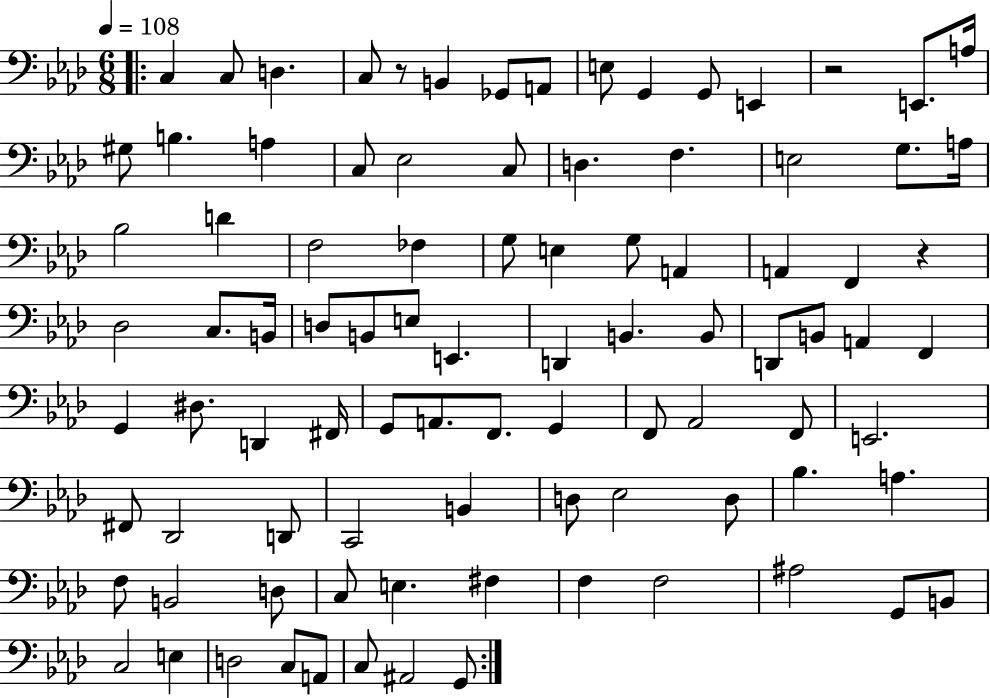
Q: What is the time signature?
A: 6/8